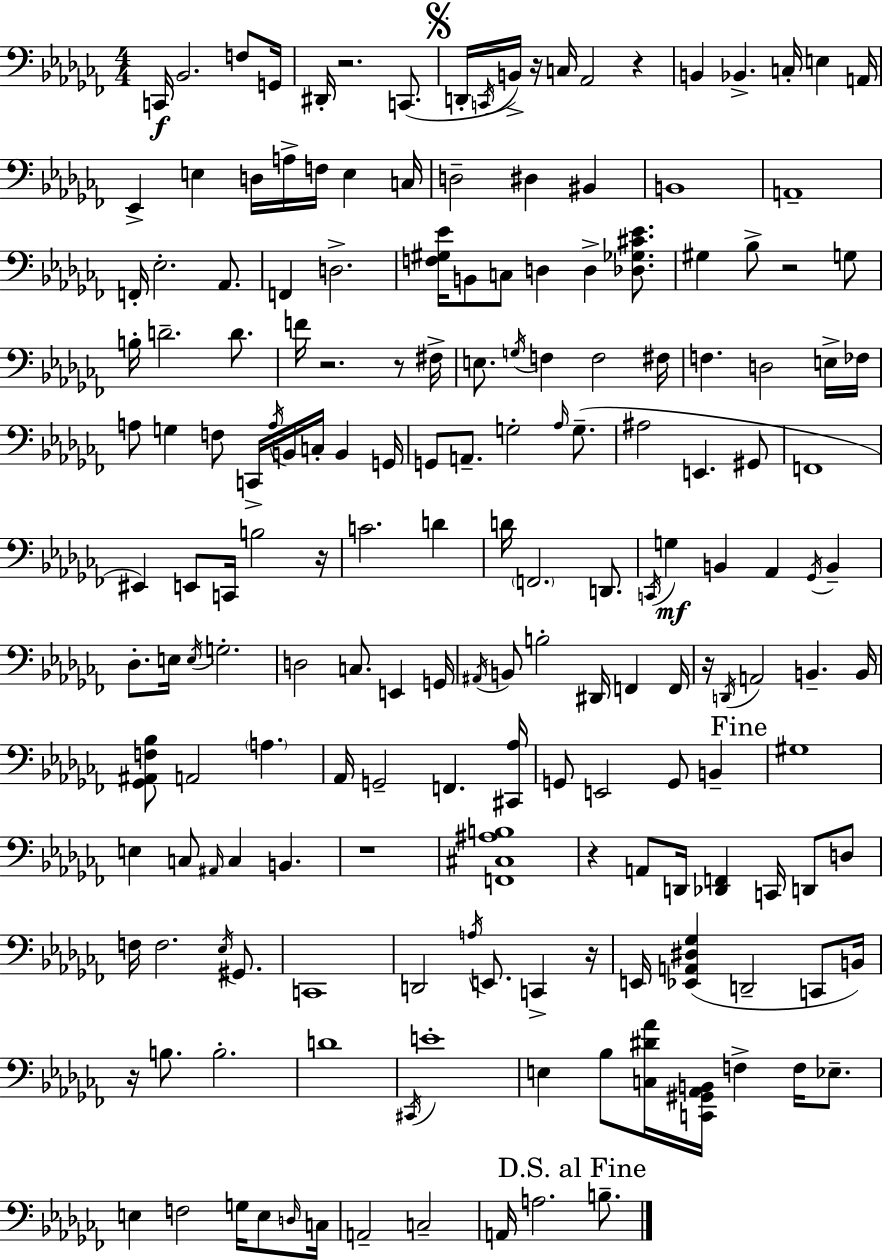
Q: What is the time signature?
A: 4/4